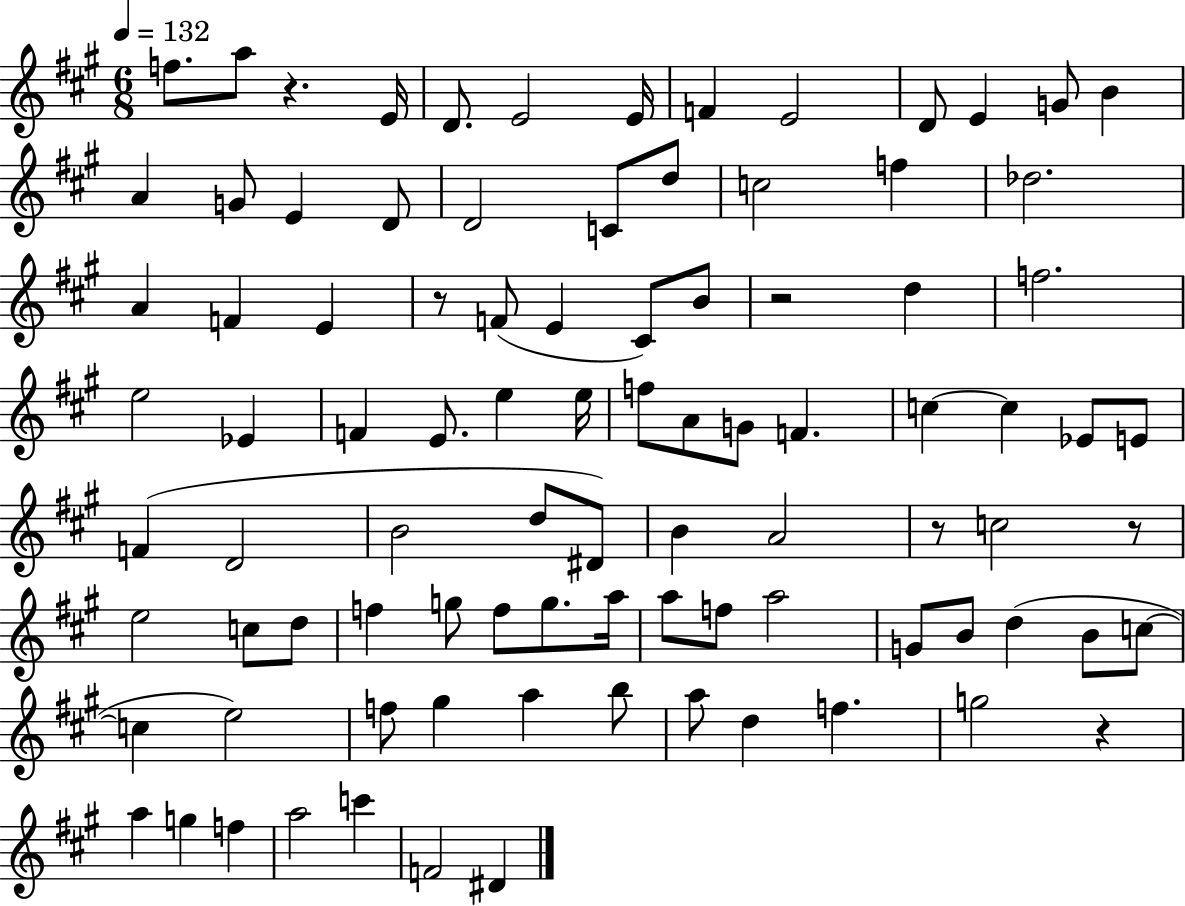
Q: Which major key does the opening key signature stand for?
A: A major